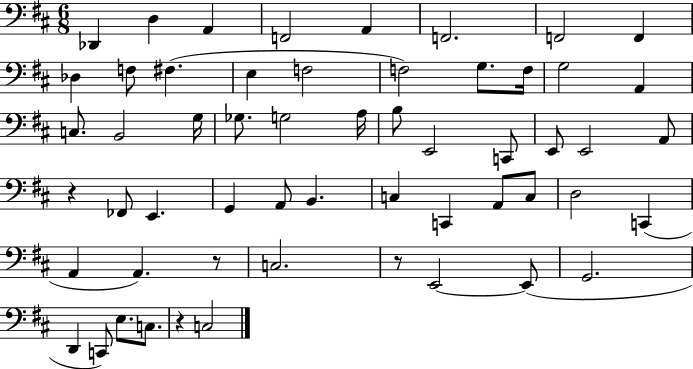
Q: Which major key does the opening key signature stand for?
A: D major